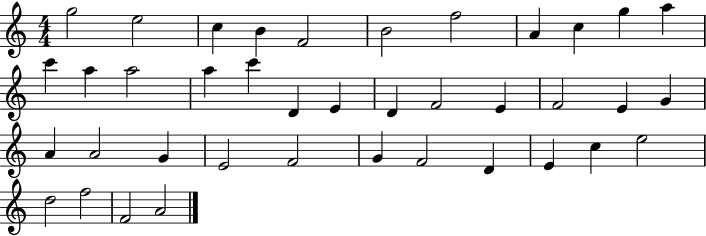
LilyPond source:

{
  \clef treble
  \numericTimeSignature
  \time 4/4
  \key c \major
  g''2 e''2 | c''4 b'4 f'2 | b'2 f''2 | a'4 c''4 g''4 a''4 | \break c'''4 a''4 a''2 | a''4 c'''4 d'4 e'4 | d'4 f'2 e'4 | f'2 e'4 g'4 | \break a'4 a'2 g'4 | e'2 f'2 | g'4 f'2 d'4 | e'4 c''4 e''2 | \break d''2 f''2 | f'2 a'2 | \bar "|."
}